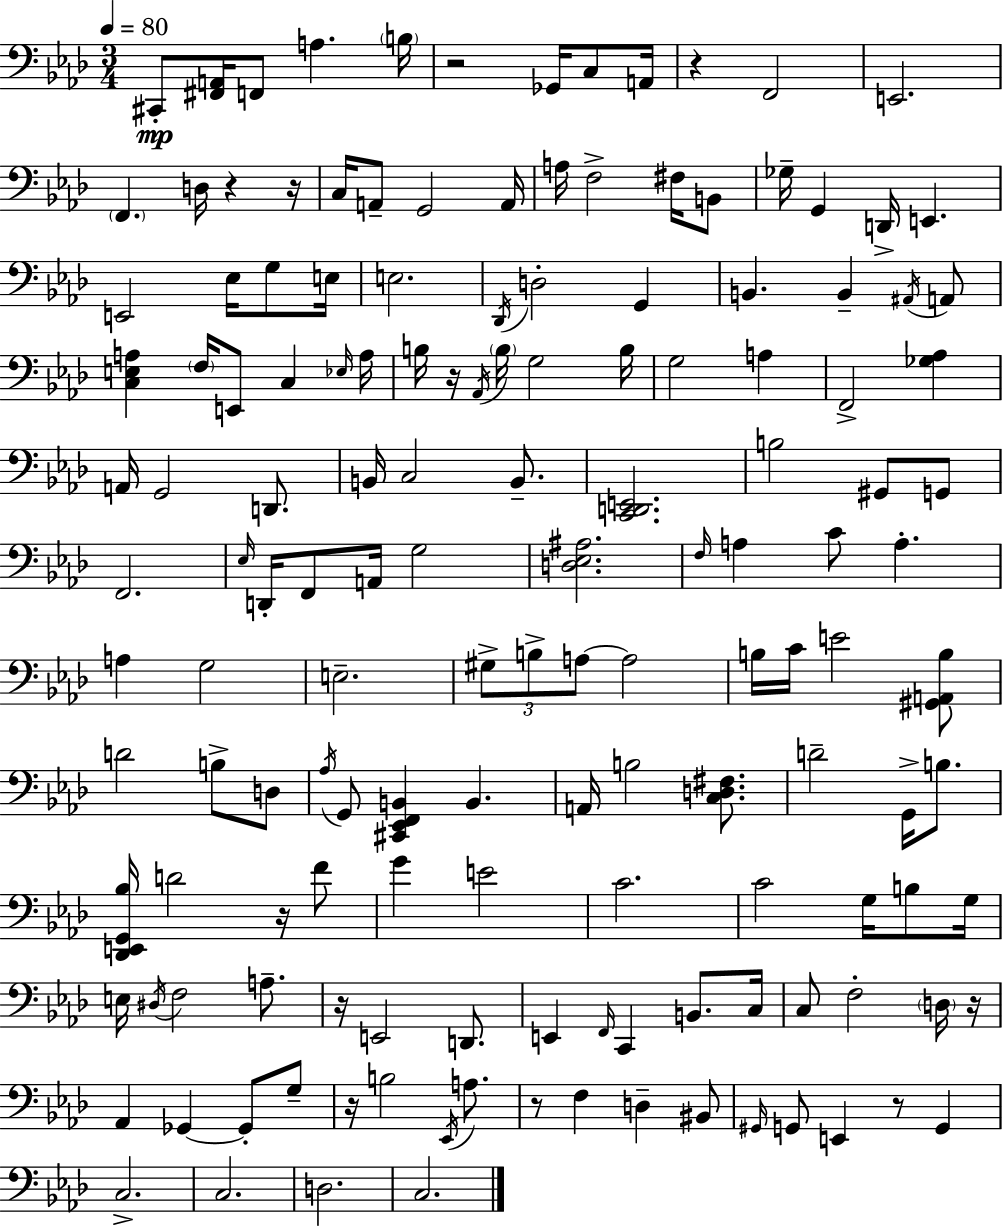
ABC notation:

X:1
T:
M:3/4
L:1/8
Q:1/4=80
K:Ab clef=bass
!mp!.^C,, [^F,,=A,,]/2 =F,, =A,3 =B,/2 | z4 _G,,/2 C, =A,,/2 | z2 F,,4 | =E,,6 |
F,,3 =D,/2 z2 z/2 | C,/2 !tenuto!=A,, G,,4 =A,,/2 | =A,/2 !accent!F,4 ^F,/2 =B,, | !tenuto!_G,/2 =G,,2 !accent!=D,,/2 =E,,3 |
=E,,4 _E,/2 G, =E,/2 | =E,6 | {/D,,/2} .=D,4 G,,2 | =B,,3 !tenuto!=B,,2 {/^A,,/2} =A,, |
[C,=E,=A,]2 F,/2 =E,, C,2 {_E,/2} =A,/2 | =B,/2 z/2 {/A,,/2} =B,/2 G,4 =B,/2 | G,4 =A,2 | !accent!F,,4 [_G,A,]2 |
=A,,/2 G,,4 =D,,3/2 | =B,,/2 C,4 !tenuto!=B,,3/2 | [C,,=D,,=E,,]6 | =B,4 ^G,, =G,, |
F,,6 | {E,/2} .=D,,/2 F,, =A,,/2 G,4 | [=D,E,^A,]6 | {F,/2} =A,2 C .=A,3 |
=A,2 G,4 | !tenuto!=E,6 | (3!accent!^G, !accent!=B, =A,- =A,4 | =B,/2 C/2 =E4 [^G,,=A,,=B,] |
=D4 !accent!=B, =D, | {/A,/2} G,, [^C,,E,,F,,=B,,]2 =B,,3 | =A,,/2 =B,4 [C,=D,^F,]3/2 | !tenuto!=D4 !accent!G,,/2 =B,3/2 |
[D,,=E,,G,,B,]/2 =D4 z/2 F | G2 =E4 | C6 | C4 G,/2 =B, G,/2 |
=E,/2 {/^D,/2} F,4 !tenuto!=A,3/2 | z/2 =E,,4 =D,,3/2 | =E,,2 {F,,/2} C,,2 =B,,3/2 C,/2 | C, .F,4 =D,/2 z/2 |
A,,2 _G,,2- ._G,, !tenuto!=G, | z/2 =B,4 {/E,,/2} =A,3/2 | z F,2 !tenuto!=D,2 ^B,, | {^G,,/2} =G,, =E,,2 z =G,,2 |
!accent!C,6 | C,6 | =D,6 | C,6 |]